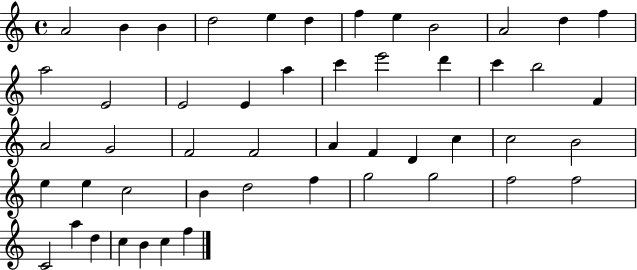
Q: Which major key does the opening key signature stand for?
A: C major